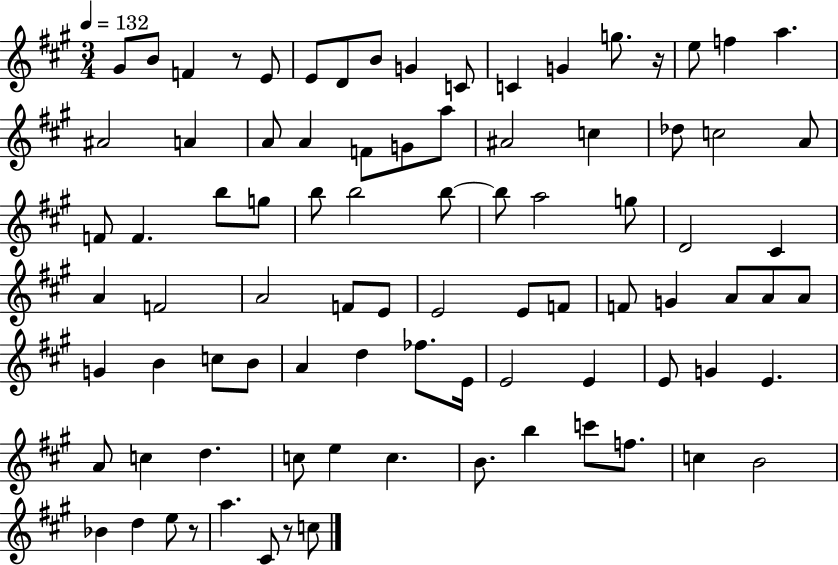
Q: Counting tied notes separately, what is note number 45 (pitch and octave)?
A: E4